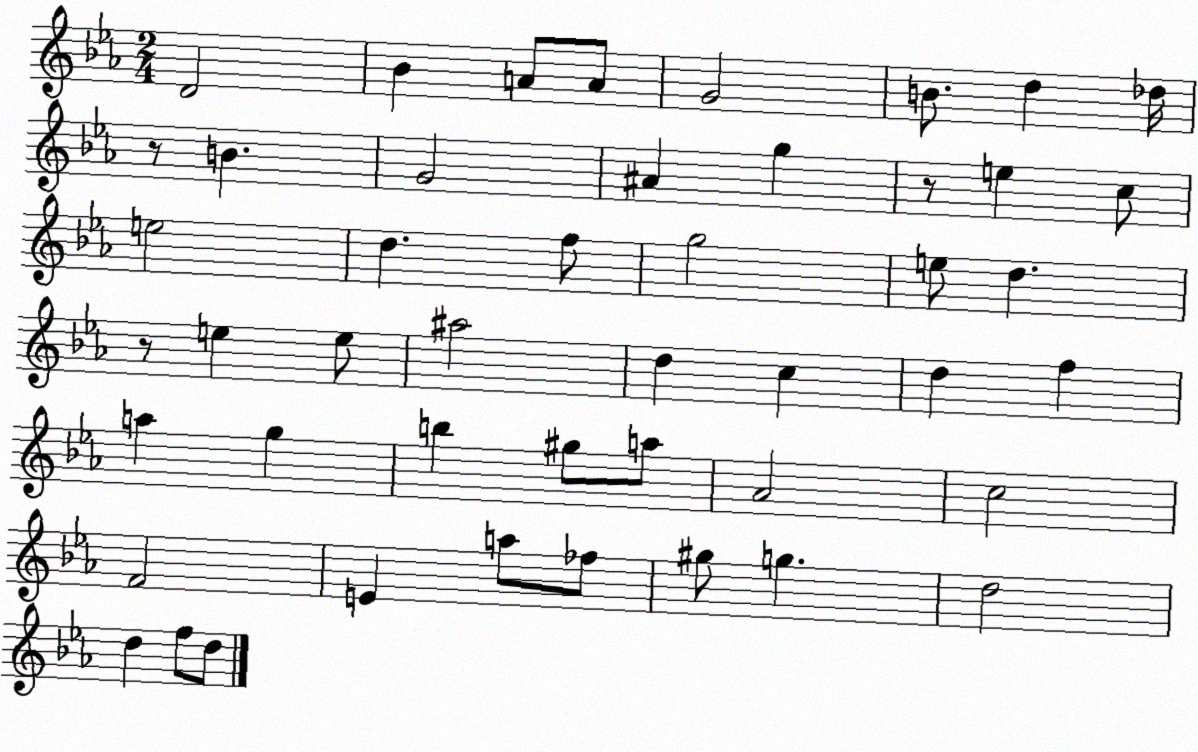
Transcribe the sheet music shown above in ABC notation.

X:1
T:
M:2/4
L:1/8
K:Eb
D4 | B2 =A =A | G4 | =B3/2 d2 _d/2 |
z =B3 | G4 | ^A2 g2 | z =e2 c |
=e4 | d3 f | g4 | =e d3 |
z =e2 =e | ^a4 | d2 c2 | d2 f2 |
=a2 g2 | =b2 ^g =a | A4 | c4 |
F4 | =E2 =a _f | ^g =g3 | d4 |
d2 f d |]